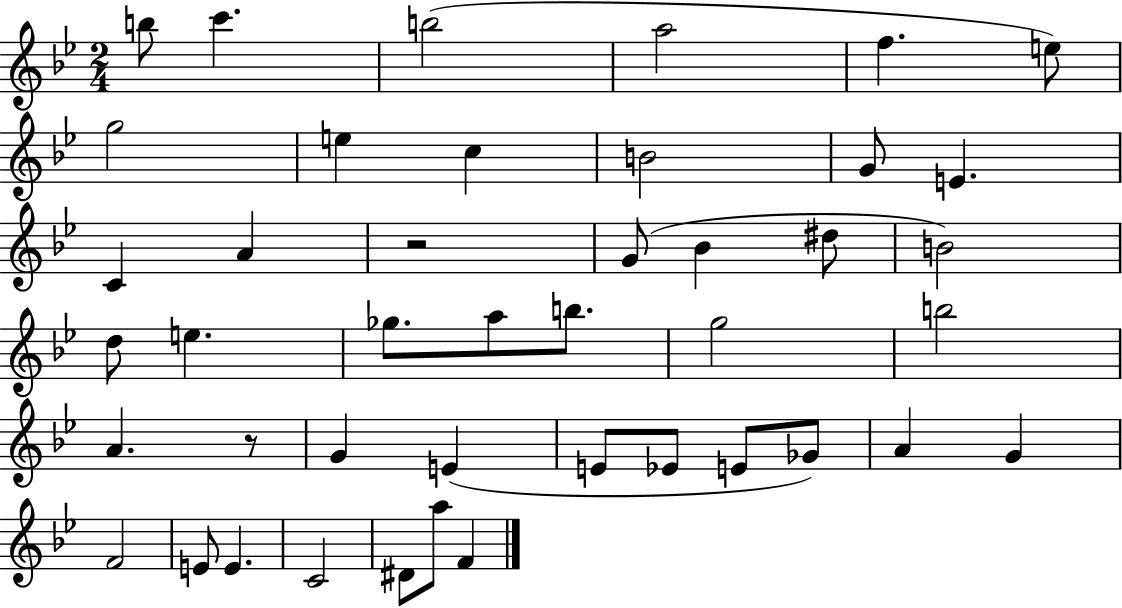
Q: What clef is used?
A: treble